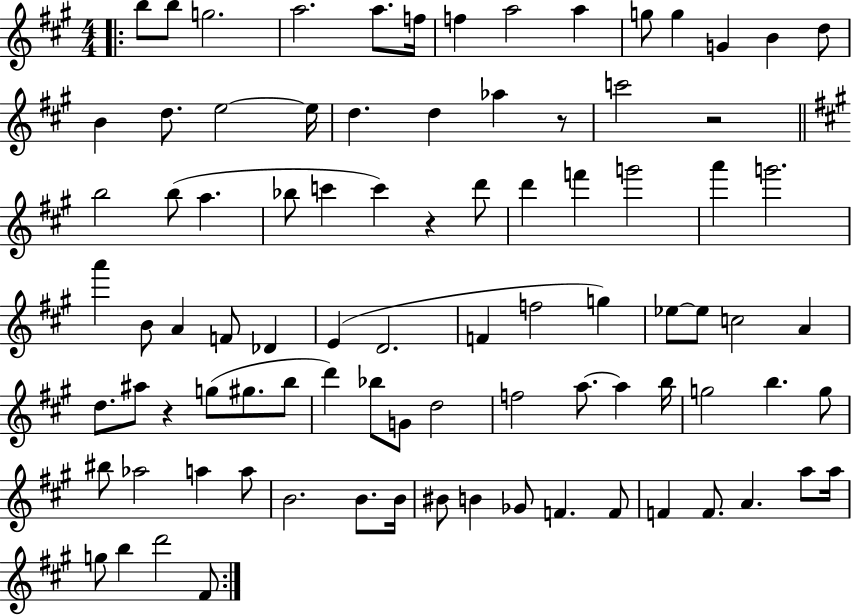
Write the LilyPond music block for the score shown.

{
  \clef treble
  \numericTimeSignature
  \time 4/4
  \key a \major
  \repeat volta 2 { \bar ".|:" b''8 b''8 g''2. | a''2. a''8. f''16 | f''4 a''2 a''4 | g''8 g''4 g'4 b'4 d''8 | \break b'4 d''8. e''2~ e''16 | d''4. d''4 aes''4 r8 | c'''2 r2 | \bar "||" \break \key a \major b''2 b''8( a''4. | bes''8 c'''4 c'''4) r4 d'''8 | d'''4 f'''4 g'''2 | a'''4 g'''2. | \break a'''4 b'8 a'4 f'8 des'4 | e'4( d'2. | f'4 f''2 g''4) | ees''8~ ees''8 c''2 a'4 | \break d''8. ais''8 r4 g''8( gis''8. b''8 | d'''4) bes''8 g'8 d''2 | f''2 a''8.~ a''4 b''16 | g''2 b''4. g''8 | \break bis''8 aes''2 a''4 a''8 | b'2. b'8. b'16 | bis'8 b'4 ges'8 f'4. f'8 | f'4 f'8. a'4. a''8 a''16 | \break g''8 b''4 d'''2 fis'8 | }
}